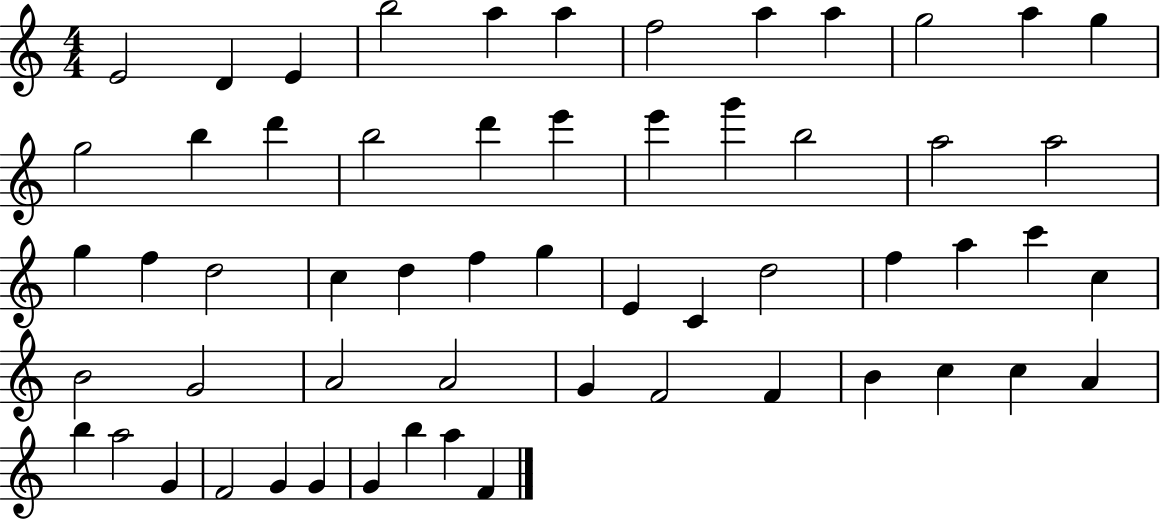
E4/h D4/q E4/q B5/h A5/q A5/q F5/h A5/q A5/q G5/h A5/q G5/q G5/h B5/q D6/q B5/h D6/q E6/q E6/q G6/q B5/h A5/h A5/h G5/q F5/q D5/h C5/q D5/q F5/q G5/q E4/q C4/q D5/h F5/q A5/q C6/q C5/q B4/h G4/h A4/h A4/h G4/q F4/h F4/q B4/q C5/q C5/q A4/q B5/q A5/h G4/q F4/h G4/q G4/q G4/q B5/q A5/q F4/q